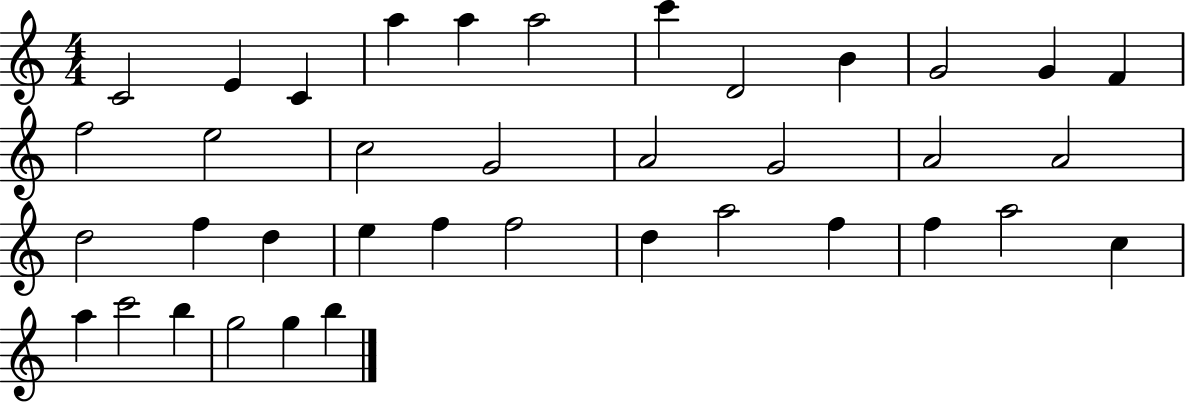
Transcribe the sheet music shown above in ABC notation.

X:1
T:
M:4/4
L:1/8
K:C
C4 E2 C2 | a2 a2 a4 | c'2 D4 B2 | G4 G2 F2 |
f4 e4 | c4 G4 | A4 G4 | A4 A4 |
d4 f2 d2 | e2 f2 f4 | d2 a4 f2 | f2 a4 c2 |
a2 c'4 b2 | g4 g2 b2 |]